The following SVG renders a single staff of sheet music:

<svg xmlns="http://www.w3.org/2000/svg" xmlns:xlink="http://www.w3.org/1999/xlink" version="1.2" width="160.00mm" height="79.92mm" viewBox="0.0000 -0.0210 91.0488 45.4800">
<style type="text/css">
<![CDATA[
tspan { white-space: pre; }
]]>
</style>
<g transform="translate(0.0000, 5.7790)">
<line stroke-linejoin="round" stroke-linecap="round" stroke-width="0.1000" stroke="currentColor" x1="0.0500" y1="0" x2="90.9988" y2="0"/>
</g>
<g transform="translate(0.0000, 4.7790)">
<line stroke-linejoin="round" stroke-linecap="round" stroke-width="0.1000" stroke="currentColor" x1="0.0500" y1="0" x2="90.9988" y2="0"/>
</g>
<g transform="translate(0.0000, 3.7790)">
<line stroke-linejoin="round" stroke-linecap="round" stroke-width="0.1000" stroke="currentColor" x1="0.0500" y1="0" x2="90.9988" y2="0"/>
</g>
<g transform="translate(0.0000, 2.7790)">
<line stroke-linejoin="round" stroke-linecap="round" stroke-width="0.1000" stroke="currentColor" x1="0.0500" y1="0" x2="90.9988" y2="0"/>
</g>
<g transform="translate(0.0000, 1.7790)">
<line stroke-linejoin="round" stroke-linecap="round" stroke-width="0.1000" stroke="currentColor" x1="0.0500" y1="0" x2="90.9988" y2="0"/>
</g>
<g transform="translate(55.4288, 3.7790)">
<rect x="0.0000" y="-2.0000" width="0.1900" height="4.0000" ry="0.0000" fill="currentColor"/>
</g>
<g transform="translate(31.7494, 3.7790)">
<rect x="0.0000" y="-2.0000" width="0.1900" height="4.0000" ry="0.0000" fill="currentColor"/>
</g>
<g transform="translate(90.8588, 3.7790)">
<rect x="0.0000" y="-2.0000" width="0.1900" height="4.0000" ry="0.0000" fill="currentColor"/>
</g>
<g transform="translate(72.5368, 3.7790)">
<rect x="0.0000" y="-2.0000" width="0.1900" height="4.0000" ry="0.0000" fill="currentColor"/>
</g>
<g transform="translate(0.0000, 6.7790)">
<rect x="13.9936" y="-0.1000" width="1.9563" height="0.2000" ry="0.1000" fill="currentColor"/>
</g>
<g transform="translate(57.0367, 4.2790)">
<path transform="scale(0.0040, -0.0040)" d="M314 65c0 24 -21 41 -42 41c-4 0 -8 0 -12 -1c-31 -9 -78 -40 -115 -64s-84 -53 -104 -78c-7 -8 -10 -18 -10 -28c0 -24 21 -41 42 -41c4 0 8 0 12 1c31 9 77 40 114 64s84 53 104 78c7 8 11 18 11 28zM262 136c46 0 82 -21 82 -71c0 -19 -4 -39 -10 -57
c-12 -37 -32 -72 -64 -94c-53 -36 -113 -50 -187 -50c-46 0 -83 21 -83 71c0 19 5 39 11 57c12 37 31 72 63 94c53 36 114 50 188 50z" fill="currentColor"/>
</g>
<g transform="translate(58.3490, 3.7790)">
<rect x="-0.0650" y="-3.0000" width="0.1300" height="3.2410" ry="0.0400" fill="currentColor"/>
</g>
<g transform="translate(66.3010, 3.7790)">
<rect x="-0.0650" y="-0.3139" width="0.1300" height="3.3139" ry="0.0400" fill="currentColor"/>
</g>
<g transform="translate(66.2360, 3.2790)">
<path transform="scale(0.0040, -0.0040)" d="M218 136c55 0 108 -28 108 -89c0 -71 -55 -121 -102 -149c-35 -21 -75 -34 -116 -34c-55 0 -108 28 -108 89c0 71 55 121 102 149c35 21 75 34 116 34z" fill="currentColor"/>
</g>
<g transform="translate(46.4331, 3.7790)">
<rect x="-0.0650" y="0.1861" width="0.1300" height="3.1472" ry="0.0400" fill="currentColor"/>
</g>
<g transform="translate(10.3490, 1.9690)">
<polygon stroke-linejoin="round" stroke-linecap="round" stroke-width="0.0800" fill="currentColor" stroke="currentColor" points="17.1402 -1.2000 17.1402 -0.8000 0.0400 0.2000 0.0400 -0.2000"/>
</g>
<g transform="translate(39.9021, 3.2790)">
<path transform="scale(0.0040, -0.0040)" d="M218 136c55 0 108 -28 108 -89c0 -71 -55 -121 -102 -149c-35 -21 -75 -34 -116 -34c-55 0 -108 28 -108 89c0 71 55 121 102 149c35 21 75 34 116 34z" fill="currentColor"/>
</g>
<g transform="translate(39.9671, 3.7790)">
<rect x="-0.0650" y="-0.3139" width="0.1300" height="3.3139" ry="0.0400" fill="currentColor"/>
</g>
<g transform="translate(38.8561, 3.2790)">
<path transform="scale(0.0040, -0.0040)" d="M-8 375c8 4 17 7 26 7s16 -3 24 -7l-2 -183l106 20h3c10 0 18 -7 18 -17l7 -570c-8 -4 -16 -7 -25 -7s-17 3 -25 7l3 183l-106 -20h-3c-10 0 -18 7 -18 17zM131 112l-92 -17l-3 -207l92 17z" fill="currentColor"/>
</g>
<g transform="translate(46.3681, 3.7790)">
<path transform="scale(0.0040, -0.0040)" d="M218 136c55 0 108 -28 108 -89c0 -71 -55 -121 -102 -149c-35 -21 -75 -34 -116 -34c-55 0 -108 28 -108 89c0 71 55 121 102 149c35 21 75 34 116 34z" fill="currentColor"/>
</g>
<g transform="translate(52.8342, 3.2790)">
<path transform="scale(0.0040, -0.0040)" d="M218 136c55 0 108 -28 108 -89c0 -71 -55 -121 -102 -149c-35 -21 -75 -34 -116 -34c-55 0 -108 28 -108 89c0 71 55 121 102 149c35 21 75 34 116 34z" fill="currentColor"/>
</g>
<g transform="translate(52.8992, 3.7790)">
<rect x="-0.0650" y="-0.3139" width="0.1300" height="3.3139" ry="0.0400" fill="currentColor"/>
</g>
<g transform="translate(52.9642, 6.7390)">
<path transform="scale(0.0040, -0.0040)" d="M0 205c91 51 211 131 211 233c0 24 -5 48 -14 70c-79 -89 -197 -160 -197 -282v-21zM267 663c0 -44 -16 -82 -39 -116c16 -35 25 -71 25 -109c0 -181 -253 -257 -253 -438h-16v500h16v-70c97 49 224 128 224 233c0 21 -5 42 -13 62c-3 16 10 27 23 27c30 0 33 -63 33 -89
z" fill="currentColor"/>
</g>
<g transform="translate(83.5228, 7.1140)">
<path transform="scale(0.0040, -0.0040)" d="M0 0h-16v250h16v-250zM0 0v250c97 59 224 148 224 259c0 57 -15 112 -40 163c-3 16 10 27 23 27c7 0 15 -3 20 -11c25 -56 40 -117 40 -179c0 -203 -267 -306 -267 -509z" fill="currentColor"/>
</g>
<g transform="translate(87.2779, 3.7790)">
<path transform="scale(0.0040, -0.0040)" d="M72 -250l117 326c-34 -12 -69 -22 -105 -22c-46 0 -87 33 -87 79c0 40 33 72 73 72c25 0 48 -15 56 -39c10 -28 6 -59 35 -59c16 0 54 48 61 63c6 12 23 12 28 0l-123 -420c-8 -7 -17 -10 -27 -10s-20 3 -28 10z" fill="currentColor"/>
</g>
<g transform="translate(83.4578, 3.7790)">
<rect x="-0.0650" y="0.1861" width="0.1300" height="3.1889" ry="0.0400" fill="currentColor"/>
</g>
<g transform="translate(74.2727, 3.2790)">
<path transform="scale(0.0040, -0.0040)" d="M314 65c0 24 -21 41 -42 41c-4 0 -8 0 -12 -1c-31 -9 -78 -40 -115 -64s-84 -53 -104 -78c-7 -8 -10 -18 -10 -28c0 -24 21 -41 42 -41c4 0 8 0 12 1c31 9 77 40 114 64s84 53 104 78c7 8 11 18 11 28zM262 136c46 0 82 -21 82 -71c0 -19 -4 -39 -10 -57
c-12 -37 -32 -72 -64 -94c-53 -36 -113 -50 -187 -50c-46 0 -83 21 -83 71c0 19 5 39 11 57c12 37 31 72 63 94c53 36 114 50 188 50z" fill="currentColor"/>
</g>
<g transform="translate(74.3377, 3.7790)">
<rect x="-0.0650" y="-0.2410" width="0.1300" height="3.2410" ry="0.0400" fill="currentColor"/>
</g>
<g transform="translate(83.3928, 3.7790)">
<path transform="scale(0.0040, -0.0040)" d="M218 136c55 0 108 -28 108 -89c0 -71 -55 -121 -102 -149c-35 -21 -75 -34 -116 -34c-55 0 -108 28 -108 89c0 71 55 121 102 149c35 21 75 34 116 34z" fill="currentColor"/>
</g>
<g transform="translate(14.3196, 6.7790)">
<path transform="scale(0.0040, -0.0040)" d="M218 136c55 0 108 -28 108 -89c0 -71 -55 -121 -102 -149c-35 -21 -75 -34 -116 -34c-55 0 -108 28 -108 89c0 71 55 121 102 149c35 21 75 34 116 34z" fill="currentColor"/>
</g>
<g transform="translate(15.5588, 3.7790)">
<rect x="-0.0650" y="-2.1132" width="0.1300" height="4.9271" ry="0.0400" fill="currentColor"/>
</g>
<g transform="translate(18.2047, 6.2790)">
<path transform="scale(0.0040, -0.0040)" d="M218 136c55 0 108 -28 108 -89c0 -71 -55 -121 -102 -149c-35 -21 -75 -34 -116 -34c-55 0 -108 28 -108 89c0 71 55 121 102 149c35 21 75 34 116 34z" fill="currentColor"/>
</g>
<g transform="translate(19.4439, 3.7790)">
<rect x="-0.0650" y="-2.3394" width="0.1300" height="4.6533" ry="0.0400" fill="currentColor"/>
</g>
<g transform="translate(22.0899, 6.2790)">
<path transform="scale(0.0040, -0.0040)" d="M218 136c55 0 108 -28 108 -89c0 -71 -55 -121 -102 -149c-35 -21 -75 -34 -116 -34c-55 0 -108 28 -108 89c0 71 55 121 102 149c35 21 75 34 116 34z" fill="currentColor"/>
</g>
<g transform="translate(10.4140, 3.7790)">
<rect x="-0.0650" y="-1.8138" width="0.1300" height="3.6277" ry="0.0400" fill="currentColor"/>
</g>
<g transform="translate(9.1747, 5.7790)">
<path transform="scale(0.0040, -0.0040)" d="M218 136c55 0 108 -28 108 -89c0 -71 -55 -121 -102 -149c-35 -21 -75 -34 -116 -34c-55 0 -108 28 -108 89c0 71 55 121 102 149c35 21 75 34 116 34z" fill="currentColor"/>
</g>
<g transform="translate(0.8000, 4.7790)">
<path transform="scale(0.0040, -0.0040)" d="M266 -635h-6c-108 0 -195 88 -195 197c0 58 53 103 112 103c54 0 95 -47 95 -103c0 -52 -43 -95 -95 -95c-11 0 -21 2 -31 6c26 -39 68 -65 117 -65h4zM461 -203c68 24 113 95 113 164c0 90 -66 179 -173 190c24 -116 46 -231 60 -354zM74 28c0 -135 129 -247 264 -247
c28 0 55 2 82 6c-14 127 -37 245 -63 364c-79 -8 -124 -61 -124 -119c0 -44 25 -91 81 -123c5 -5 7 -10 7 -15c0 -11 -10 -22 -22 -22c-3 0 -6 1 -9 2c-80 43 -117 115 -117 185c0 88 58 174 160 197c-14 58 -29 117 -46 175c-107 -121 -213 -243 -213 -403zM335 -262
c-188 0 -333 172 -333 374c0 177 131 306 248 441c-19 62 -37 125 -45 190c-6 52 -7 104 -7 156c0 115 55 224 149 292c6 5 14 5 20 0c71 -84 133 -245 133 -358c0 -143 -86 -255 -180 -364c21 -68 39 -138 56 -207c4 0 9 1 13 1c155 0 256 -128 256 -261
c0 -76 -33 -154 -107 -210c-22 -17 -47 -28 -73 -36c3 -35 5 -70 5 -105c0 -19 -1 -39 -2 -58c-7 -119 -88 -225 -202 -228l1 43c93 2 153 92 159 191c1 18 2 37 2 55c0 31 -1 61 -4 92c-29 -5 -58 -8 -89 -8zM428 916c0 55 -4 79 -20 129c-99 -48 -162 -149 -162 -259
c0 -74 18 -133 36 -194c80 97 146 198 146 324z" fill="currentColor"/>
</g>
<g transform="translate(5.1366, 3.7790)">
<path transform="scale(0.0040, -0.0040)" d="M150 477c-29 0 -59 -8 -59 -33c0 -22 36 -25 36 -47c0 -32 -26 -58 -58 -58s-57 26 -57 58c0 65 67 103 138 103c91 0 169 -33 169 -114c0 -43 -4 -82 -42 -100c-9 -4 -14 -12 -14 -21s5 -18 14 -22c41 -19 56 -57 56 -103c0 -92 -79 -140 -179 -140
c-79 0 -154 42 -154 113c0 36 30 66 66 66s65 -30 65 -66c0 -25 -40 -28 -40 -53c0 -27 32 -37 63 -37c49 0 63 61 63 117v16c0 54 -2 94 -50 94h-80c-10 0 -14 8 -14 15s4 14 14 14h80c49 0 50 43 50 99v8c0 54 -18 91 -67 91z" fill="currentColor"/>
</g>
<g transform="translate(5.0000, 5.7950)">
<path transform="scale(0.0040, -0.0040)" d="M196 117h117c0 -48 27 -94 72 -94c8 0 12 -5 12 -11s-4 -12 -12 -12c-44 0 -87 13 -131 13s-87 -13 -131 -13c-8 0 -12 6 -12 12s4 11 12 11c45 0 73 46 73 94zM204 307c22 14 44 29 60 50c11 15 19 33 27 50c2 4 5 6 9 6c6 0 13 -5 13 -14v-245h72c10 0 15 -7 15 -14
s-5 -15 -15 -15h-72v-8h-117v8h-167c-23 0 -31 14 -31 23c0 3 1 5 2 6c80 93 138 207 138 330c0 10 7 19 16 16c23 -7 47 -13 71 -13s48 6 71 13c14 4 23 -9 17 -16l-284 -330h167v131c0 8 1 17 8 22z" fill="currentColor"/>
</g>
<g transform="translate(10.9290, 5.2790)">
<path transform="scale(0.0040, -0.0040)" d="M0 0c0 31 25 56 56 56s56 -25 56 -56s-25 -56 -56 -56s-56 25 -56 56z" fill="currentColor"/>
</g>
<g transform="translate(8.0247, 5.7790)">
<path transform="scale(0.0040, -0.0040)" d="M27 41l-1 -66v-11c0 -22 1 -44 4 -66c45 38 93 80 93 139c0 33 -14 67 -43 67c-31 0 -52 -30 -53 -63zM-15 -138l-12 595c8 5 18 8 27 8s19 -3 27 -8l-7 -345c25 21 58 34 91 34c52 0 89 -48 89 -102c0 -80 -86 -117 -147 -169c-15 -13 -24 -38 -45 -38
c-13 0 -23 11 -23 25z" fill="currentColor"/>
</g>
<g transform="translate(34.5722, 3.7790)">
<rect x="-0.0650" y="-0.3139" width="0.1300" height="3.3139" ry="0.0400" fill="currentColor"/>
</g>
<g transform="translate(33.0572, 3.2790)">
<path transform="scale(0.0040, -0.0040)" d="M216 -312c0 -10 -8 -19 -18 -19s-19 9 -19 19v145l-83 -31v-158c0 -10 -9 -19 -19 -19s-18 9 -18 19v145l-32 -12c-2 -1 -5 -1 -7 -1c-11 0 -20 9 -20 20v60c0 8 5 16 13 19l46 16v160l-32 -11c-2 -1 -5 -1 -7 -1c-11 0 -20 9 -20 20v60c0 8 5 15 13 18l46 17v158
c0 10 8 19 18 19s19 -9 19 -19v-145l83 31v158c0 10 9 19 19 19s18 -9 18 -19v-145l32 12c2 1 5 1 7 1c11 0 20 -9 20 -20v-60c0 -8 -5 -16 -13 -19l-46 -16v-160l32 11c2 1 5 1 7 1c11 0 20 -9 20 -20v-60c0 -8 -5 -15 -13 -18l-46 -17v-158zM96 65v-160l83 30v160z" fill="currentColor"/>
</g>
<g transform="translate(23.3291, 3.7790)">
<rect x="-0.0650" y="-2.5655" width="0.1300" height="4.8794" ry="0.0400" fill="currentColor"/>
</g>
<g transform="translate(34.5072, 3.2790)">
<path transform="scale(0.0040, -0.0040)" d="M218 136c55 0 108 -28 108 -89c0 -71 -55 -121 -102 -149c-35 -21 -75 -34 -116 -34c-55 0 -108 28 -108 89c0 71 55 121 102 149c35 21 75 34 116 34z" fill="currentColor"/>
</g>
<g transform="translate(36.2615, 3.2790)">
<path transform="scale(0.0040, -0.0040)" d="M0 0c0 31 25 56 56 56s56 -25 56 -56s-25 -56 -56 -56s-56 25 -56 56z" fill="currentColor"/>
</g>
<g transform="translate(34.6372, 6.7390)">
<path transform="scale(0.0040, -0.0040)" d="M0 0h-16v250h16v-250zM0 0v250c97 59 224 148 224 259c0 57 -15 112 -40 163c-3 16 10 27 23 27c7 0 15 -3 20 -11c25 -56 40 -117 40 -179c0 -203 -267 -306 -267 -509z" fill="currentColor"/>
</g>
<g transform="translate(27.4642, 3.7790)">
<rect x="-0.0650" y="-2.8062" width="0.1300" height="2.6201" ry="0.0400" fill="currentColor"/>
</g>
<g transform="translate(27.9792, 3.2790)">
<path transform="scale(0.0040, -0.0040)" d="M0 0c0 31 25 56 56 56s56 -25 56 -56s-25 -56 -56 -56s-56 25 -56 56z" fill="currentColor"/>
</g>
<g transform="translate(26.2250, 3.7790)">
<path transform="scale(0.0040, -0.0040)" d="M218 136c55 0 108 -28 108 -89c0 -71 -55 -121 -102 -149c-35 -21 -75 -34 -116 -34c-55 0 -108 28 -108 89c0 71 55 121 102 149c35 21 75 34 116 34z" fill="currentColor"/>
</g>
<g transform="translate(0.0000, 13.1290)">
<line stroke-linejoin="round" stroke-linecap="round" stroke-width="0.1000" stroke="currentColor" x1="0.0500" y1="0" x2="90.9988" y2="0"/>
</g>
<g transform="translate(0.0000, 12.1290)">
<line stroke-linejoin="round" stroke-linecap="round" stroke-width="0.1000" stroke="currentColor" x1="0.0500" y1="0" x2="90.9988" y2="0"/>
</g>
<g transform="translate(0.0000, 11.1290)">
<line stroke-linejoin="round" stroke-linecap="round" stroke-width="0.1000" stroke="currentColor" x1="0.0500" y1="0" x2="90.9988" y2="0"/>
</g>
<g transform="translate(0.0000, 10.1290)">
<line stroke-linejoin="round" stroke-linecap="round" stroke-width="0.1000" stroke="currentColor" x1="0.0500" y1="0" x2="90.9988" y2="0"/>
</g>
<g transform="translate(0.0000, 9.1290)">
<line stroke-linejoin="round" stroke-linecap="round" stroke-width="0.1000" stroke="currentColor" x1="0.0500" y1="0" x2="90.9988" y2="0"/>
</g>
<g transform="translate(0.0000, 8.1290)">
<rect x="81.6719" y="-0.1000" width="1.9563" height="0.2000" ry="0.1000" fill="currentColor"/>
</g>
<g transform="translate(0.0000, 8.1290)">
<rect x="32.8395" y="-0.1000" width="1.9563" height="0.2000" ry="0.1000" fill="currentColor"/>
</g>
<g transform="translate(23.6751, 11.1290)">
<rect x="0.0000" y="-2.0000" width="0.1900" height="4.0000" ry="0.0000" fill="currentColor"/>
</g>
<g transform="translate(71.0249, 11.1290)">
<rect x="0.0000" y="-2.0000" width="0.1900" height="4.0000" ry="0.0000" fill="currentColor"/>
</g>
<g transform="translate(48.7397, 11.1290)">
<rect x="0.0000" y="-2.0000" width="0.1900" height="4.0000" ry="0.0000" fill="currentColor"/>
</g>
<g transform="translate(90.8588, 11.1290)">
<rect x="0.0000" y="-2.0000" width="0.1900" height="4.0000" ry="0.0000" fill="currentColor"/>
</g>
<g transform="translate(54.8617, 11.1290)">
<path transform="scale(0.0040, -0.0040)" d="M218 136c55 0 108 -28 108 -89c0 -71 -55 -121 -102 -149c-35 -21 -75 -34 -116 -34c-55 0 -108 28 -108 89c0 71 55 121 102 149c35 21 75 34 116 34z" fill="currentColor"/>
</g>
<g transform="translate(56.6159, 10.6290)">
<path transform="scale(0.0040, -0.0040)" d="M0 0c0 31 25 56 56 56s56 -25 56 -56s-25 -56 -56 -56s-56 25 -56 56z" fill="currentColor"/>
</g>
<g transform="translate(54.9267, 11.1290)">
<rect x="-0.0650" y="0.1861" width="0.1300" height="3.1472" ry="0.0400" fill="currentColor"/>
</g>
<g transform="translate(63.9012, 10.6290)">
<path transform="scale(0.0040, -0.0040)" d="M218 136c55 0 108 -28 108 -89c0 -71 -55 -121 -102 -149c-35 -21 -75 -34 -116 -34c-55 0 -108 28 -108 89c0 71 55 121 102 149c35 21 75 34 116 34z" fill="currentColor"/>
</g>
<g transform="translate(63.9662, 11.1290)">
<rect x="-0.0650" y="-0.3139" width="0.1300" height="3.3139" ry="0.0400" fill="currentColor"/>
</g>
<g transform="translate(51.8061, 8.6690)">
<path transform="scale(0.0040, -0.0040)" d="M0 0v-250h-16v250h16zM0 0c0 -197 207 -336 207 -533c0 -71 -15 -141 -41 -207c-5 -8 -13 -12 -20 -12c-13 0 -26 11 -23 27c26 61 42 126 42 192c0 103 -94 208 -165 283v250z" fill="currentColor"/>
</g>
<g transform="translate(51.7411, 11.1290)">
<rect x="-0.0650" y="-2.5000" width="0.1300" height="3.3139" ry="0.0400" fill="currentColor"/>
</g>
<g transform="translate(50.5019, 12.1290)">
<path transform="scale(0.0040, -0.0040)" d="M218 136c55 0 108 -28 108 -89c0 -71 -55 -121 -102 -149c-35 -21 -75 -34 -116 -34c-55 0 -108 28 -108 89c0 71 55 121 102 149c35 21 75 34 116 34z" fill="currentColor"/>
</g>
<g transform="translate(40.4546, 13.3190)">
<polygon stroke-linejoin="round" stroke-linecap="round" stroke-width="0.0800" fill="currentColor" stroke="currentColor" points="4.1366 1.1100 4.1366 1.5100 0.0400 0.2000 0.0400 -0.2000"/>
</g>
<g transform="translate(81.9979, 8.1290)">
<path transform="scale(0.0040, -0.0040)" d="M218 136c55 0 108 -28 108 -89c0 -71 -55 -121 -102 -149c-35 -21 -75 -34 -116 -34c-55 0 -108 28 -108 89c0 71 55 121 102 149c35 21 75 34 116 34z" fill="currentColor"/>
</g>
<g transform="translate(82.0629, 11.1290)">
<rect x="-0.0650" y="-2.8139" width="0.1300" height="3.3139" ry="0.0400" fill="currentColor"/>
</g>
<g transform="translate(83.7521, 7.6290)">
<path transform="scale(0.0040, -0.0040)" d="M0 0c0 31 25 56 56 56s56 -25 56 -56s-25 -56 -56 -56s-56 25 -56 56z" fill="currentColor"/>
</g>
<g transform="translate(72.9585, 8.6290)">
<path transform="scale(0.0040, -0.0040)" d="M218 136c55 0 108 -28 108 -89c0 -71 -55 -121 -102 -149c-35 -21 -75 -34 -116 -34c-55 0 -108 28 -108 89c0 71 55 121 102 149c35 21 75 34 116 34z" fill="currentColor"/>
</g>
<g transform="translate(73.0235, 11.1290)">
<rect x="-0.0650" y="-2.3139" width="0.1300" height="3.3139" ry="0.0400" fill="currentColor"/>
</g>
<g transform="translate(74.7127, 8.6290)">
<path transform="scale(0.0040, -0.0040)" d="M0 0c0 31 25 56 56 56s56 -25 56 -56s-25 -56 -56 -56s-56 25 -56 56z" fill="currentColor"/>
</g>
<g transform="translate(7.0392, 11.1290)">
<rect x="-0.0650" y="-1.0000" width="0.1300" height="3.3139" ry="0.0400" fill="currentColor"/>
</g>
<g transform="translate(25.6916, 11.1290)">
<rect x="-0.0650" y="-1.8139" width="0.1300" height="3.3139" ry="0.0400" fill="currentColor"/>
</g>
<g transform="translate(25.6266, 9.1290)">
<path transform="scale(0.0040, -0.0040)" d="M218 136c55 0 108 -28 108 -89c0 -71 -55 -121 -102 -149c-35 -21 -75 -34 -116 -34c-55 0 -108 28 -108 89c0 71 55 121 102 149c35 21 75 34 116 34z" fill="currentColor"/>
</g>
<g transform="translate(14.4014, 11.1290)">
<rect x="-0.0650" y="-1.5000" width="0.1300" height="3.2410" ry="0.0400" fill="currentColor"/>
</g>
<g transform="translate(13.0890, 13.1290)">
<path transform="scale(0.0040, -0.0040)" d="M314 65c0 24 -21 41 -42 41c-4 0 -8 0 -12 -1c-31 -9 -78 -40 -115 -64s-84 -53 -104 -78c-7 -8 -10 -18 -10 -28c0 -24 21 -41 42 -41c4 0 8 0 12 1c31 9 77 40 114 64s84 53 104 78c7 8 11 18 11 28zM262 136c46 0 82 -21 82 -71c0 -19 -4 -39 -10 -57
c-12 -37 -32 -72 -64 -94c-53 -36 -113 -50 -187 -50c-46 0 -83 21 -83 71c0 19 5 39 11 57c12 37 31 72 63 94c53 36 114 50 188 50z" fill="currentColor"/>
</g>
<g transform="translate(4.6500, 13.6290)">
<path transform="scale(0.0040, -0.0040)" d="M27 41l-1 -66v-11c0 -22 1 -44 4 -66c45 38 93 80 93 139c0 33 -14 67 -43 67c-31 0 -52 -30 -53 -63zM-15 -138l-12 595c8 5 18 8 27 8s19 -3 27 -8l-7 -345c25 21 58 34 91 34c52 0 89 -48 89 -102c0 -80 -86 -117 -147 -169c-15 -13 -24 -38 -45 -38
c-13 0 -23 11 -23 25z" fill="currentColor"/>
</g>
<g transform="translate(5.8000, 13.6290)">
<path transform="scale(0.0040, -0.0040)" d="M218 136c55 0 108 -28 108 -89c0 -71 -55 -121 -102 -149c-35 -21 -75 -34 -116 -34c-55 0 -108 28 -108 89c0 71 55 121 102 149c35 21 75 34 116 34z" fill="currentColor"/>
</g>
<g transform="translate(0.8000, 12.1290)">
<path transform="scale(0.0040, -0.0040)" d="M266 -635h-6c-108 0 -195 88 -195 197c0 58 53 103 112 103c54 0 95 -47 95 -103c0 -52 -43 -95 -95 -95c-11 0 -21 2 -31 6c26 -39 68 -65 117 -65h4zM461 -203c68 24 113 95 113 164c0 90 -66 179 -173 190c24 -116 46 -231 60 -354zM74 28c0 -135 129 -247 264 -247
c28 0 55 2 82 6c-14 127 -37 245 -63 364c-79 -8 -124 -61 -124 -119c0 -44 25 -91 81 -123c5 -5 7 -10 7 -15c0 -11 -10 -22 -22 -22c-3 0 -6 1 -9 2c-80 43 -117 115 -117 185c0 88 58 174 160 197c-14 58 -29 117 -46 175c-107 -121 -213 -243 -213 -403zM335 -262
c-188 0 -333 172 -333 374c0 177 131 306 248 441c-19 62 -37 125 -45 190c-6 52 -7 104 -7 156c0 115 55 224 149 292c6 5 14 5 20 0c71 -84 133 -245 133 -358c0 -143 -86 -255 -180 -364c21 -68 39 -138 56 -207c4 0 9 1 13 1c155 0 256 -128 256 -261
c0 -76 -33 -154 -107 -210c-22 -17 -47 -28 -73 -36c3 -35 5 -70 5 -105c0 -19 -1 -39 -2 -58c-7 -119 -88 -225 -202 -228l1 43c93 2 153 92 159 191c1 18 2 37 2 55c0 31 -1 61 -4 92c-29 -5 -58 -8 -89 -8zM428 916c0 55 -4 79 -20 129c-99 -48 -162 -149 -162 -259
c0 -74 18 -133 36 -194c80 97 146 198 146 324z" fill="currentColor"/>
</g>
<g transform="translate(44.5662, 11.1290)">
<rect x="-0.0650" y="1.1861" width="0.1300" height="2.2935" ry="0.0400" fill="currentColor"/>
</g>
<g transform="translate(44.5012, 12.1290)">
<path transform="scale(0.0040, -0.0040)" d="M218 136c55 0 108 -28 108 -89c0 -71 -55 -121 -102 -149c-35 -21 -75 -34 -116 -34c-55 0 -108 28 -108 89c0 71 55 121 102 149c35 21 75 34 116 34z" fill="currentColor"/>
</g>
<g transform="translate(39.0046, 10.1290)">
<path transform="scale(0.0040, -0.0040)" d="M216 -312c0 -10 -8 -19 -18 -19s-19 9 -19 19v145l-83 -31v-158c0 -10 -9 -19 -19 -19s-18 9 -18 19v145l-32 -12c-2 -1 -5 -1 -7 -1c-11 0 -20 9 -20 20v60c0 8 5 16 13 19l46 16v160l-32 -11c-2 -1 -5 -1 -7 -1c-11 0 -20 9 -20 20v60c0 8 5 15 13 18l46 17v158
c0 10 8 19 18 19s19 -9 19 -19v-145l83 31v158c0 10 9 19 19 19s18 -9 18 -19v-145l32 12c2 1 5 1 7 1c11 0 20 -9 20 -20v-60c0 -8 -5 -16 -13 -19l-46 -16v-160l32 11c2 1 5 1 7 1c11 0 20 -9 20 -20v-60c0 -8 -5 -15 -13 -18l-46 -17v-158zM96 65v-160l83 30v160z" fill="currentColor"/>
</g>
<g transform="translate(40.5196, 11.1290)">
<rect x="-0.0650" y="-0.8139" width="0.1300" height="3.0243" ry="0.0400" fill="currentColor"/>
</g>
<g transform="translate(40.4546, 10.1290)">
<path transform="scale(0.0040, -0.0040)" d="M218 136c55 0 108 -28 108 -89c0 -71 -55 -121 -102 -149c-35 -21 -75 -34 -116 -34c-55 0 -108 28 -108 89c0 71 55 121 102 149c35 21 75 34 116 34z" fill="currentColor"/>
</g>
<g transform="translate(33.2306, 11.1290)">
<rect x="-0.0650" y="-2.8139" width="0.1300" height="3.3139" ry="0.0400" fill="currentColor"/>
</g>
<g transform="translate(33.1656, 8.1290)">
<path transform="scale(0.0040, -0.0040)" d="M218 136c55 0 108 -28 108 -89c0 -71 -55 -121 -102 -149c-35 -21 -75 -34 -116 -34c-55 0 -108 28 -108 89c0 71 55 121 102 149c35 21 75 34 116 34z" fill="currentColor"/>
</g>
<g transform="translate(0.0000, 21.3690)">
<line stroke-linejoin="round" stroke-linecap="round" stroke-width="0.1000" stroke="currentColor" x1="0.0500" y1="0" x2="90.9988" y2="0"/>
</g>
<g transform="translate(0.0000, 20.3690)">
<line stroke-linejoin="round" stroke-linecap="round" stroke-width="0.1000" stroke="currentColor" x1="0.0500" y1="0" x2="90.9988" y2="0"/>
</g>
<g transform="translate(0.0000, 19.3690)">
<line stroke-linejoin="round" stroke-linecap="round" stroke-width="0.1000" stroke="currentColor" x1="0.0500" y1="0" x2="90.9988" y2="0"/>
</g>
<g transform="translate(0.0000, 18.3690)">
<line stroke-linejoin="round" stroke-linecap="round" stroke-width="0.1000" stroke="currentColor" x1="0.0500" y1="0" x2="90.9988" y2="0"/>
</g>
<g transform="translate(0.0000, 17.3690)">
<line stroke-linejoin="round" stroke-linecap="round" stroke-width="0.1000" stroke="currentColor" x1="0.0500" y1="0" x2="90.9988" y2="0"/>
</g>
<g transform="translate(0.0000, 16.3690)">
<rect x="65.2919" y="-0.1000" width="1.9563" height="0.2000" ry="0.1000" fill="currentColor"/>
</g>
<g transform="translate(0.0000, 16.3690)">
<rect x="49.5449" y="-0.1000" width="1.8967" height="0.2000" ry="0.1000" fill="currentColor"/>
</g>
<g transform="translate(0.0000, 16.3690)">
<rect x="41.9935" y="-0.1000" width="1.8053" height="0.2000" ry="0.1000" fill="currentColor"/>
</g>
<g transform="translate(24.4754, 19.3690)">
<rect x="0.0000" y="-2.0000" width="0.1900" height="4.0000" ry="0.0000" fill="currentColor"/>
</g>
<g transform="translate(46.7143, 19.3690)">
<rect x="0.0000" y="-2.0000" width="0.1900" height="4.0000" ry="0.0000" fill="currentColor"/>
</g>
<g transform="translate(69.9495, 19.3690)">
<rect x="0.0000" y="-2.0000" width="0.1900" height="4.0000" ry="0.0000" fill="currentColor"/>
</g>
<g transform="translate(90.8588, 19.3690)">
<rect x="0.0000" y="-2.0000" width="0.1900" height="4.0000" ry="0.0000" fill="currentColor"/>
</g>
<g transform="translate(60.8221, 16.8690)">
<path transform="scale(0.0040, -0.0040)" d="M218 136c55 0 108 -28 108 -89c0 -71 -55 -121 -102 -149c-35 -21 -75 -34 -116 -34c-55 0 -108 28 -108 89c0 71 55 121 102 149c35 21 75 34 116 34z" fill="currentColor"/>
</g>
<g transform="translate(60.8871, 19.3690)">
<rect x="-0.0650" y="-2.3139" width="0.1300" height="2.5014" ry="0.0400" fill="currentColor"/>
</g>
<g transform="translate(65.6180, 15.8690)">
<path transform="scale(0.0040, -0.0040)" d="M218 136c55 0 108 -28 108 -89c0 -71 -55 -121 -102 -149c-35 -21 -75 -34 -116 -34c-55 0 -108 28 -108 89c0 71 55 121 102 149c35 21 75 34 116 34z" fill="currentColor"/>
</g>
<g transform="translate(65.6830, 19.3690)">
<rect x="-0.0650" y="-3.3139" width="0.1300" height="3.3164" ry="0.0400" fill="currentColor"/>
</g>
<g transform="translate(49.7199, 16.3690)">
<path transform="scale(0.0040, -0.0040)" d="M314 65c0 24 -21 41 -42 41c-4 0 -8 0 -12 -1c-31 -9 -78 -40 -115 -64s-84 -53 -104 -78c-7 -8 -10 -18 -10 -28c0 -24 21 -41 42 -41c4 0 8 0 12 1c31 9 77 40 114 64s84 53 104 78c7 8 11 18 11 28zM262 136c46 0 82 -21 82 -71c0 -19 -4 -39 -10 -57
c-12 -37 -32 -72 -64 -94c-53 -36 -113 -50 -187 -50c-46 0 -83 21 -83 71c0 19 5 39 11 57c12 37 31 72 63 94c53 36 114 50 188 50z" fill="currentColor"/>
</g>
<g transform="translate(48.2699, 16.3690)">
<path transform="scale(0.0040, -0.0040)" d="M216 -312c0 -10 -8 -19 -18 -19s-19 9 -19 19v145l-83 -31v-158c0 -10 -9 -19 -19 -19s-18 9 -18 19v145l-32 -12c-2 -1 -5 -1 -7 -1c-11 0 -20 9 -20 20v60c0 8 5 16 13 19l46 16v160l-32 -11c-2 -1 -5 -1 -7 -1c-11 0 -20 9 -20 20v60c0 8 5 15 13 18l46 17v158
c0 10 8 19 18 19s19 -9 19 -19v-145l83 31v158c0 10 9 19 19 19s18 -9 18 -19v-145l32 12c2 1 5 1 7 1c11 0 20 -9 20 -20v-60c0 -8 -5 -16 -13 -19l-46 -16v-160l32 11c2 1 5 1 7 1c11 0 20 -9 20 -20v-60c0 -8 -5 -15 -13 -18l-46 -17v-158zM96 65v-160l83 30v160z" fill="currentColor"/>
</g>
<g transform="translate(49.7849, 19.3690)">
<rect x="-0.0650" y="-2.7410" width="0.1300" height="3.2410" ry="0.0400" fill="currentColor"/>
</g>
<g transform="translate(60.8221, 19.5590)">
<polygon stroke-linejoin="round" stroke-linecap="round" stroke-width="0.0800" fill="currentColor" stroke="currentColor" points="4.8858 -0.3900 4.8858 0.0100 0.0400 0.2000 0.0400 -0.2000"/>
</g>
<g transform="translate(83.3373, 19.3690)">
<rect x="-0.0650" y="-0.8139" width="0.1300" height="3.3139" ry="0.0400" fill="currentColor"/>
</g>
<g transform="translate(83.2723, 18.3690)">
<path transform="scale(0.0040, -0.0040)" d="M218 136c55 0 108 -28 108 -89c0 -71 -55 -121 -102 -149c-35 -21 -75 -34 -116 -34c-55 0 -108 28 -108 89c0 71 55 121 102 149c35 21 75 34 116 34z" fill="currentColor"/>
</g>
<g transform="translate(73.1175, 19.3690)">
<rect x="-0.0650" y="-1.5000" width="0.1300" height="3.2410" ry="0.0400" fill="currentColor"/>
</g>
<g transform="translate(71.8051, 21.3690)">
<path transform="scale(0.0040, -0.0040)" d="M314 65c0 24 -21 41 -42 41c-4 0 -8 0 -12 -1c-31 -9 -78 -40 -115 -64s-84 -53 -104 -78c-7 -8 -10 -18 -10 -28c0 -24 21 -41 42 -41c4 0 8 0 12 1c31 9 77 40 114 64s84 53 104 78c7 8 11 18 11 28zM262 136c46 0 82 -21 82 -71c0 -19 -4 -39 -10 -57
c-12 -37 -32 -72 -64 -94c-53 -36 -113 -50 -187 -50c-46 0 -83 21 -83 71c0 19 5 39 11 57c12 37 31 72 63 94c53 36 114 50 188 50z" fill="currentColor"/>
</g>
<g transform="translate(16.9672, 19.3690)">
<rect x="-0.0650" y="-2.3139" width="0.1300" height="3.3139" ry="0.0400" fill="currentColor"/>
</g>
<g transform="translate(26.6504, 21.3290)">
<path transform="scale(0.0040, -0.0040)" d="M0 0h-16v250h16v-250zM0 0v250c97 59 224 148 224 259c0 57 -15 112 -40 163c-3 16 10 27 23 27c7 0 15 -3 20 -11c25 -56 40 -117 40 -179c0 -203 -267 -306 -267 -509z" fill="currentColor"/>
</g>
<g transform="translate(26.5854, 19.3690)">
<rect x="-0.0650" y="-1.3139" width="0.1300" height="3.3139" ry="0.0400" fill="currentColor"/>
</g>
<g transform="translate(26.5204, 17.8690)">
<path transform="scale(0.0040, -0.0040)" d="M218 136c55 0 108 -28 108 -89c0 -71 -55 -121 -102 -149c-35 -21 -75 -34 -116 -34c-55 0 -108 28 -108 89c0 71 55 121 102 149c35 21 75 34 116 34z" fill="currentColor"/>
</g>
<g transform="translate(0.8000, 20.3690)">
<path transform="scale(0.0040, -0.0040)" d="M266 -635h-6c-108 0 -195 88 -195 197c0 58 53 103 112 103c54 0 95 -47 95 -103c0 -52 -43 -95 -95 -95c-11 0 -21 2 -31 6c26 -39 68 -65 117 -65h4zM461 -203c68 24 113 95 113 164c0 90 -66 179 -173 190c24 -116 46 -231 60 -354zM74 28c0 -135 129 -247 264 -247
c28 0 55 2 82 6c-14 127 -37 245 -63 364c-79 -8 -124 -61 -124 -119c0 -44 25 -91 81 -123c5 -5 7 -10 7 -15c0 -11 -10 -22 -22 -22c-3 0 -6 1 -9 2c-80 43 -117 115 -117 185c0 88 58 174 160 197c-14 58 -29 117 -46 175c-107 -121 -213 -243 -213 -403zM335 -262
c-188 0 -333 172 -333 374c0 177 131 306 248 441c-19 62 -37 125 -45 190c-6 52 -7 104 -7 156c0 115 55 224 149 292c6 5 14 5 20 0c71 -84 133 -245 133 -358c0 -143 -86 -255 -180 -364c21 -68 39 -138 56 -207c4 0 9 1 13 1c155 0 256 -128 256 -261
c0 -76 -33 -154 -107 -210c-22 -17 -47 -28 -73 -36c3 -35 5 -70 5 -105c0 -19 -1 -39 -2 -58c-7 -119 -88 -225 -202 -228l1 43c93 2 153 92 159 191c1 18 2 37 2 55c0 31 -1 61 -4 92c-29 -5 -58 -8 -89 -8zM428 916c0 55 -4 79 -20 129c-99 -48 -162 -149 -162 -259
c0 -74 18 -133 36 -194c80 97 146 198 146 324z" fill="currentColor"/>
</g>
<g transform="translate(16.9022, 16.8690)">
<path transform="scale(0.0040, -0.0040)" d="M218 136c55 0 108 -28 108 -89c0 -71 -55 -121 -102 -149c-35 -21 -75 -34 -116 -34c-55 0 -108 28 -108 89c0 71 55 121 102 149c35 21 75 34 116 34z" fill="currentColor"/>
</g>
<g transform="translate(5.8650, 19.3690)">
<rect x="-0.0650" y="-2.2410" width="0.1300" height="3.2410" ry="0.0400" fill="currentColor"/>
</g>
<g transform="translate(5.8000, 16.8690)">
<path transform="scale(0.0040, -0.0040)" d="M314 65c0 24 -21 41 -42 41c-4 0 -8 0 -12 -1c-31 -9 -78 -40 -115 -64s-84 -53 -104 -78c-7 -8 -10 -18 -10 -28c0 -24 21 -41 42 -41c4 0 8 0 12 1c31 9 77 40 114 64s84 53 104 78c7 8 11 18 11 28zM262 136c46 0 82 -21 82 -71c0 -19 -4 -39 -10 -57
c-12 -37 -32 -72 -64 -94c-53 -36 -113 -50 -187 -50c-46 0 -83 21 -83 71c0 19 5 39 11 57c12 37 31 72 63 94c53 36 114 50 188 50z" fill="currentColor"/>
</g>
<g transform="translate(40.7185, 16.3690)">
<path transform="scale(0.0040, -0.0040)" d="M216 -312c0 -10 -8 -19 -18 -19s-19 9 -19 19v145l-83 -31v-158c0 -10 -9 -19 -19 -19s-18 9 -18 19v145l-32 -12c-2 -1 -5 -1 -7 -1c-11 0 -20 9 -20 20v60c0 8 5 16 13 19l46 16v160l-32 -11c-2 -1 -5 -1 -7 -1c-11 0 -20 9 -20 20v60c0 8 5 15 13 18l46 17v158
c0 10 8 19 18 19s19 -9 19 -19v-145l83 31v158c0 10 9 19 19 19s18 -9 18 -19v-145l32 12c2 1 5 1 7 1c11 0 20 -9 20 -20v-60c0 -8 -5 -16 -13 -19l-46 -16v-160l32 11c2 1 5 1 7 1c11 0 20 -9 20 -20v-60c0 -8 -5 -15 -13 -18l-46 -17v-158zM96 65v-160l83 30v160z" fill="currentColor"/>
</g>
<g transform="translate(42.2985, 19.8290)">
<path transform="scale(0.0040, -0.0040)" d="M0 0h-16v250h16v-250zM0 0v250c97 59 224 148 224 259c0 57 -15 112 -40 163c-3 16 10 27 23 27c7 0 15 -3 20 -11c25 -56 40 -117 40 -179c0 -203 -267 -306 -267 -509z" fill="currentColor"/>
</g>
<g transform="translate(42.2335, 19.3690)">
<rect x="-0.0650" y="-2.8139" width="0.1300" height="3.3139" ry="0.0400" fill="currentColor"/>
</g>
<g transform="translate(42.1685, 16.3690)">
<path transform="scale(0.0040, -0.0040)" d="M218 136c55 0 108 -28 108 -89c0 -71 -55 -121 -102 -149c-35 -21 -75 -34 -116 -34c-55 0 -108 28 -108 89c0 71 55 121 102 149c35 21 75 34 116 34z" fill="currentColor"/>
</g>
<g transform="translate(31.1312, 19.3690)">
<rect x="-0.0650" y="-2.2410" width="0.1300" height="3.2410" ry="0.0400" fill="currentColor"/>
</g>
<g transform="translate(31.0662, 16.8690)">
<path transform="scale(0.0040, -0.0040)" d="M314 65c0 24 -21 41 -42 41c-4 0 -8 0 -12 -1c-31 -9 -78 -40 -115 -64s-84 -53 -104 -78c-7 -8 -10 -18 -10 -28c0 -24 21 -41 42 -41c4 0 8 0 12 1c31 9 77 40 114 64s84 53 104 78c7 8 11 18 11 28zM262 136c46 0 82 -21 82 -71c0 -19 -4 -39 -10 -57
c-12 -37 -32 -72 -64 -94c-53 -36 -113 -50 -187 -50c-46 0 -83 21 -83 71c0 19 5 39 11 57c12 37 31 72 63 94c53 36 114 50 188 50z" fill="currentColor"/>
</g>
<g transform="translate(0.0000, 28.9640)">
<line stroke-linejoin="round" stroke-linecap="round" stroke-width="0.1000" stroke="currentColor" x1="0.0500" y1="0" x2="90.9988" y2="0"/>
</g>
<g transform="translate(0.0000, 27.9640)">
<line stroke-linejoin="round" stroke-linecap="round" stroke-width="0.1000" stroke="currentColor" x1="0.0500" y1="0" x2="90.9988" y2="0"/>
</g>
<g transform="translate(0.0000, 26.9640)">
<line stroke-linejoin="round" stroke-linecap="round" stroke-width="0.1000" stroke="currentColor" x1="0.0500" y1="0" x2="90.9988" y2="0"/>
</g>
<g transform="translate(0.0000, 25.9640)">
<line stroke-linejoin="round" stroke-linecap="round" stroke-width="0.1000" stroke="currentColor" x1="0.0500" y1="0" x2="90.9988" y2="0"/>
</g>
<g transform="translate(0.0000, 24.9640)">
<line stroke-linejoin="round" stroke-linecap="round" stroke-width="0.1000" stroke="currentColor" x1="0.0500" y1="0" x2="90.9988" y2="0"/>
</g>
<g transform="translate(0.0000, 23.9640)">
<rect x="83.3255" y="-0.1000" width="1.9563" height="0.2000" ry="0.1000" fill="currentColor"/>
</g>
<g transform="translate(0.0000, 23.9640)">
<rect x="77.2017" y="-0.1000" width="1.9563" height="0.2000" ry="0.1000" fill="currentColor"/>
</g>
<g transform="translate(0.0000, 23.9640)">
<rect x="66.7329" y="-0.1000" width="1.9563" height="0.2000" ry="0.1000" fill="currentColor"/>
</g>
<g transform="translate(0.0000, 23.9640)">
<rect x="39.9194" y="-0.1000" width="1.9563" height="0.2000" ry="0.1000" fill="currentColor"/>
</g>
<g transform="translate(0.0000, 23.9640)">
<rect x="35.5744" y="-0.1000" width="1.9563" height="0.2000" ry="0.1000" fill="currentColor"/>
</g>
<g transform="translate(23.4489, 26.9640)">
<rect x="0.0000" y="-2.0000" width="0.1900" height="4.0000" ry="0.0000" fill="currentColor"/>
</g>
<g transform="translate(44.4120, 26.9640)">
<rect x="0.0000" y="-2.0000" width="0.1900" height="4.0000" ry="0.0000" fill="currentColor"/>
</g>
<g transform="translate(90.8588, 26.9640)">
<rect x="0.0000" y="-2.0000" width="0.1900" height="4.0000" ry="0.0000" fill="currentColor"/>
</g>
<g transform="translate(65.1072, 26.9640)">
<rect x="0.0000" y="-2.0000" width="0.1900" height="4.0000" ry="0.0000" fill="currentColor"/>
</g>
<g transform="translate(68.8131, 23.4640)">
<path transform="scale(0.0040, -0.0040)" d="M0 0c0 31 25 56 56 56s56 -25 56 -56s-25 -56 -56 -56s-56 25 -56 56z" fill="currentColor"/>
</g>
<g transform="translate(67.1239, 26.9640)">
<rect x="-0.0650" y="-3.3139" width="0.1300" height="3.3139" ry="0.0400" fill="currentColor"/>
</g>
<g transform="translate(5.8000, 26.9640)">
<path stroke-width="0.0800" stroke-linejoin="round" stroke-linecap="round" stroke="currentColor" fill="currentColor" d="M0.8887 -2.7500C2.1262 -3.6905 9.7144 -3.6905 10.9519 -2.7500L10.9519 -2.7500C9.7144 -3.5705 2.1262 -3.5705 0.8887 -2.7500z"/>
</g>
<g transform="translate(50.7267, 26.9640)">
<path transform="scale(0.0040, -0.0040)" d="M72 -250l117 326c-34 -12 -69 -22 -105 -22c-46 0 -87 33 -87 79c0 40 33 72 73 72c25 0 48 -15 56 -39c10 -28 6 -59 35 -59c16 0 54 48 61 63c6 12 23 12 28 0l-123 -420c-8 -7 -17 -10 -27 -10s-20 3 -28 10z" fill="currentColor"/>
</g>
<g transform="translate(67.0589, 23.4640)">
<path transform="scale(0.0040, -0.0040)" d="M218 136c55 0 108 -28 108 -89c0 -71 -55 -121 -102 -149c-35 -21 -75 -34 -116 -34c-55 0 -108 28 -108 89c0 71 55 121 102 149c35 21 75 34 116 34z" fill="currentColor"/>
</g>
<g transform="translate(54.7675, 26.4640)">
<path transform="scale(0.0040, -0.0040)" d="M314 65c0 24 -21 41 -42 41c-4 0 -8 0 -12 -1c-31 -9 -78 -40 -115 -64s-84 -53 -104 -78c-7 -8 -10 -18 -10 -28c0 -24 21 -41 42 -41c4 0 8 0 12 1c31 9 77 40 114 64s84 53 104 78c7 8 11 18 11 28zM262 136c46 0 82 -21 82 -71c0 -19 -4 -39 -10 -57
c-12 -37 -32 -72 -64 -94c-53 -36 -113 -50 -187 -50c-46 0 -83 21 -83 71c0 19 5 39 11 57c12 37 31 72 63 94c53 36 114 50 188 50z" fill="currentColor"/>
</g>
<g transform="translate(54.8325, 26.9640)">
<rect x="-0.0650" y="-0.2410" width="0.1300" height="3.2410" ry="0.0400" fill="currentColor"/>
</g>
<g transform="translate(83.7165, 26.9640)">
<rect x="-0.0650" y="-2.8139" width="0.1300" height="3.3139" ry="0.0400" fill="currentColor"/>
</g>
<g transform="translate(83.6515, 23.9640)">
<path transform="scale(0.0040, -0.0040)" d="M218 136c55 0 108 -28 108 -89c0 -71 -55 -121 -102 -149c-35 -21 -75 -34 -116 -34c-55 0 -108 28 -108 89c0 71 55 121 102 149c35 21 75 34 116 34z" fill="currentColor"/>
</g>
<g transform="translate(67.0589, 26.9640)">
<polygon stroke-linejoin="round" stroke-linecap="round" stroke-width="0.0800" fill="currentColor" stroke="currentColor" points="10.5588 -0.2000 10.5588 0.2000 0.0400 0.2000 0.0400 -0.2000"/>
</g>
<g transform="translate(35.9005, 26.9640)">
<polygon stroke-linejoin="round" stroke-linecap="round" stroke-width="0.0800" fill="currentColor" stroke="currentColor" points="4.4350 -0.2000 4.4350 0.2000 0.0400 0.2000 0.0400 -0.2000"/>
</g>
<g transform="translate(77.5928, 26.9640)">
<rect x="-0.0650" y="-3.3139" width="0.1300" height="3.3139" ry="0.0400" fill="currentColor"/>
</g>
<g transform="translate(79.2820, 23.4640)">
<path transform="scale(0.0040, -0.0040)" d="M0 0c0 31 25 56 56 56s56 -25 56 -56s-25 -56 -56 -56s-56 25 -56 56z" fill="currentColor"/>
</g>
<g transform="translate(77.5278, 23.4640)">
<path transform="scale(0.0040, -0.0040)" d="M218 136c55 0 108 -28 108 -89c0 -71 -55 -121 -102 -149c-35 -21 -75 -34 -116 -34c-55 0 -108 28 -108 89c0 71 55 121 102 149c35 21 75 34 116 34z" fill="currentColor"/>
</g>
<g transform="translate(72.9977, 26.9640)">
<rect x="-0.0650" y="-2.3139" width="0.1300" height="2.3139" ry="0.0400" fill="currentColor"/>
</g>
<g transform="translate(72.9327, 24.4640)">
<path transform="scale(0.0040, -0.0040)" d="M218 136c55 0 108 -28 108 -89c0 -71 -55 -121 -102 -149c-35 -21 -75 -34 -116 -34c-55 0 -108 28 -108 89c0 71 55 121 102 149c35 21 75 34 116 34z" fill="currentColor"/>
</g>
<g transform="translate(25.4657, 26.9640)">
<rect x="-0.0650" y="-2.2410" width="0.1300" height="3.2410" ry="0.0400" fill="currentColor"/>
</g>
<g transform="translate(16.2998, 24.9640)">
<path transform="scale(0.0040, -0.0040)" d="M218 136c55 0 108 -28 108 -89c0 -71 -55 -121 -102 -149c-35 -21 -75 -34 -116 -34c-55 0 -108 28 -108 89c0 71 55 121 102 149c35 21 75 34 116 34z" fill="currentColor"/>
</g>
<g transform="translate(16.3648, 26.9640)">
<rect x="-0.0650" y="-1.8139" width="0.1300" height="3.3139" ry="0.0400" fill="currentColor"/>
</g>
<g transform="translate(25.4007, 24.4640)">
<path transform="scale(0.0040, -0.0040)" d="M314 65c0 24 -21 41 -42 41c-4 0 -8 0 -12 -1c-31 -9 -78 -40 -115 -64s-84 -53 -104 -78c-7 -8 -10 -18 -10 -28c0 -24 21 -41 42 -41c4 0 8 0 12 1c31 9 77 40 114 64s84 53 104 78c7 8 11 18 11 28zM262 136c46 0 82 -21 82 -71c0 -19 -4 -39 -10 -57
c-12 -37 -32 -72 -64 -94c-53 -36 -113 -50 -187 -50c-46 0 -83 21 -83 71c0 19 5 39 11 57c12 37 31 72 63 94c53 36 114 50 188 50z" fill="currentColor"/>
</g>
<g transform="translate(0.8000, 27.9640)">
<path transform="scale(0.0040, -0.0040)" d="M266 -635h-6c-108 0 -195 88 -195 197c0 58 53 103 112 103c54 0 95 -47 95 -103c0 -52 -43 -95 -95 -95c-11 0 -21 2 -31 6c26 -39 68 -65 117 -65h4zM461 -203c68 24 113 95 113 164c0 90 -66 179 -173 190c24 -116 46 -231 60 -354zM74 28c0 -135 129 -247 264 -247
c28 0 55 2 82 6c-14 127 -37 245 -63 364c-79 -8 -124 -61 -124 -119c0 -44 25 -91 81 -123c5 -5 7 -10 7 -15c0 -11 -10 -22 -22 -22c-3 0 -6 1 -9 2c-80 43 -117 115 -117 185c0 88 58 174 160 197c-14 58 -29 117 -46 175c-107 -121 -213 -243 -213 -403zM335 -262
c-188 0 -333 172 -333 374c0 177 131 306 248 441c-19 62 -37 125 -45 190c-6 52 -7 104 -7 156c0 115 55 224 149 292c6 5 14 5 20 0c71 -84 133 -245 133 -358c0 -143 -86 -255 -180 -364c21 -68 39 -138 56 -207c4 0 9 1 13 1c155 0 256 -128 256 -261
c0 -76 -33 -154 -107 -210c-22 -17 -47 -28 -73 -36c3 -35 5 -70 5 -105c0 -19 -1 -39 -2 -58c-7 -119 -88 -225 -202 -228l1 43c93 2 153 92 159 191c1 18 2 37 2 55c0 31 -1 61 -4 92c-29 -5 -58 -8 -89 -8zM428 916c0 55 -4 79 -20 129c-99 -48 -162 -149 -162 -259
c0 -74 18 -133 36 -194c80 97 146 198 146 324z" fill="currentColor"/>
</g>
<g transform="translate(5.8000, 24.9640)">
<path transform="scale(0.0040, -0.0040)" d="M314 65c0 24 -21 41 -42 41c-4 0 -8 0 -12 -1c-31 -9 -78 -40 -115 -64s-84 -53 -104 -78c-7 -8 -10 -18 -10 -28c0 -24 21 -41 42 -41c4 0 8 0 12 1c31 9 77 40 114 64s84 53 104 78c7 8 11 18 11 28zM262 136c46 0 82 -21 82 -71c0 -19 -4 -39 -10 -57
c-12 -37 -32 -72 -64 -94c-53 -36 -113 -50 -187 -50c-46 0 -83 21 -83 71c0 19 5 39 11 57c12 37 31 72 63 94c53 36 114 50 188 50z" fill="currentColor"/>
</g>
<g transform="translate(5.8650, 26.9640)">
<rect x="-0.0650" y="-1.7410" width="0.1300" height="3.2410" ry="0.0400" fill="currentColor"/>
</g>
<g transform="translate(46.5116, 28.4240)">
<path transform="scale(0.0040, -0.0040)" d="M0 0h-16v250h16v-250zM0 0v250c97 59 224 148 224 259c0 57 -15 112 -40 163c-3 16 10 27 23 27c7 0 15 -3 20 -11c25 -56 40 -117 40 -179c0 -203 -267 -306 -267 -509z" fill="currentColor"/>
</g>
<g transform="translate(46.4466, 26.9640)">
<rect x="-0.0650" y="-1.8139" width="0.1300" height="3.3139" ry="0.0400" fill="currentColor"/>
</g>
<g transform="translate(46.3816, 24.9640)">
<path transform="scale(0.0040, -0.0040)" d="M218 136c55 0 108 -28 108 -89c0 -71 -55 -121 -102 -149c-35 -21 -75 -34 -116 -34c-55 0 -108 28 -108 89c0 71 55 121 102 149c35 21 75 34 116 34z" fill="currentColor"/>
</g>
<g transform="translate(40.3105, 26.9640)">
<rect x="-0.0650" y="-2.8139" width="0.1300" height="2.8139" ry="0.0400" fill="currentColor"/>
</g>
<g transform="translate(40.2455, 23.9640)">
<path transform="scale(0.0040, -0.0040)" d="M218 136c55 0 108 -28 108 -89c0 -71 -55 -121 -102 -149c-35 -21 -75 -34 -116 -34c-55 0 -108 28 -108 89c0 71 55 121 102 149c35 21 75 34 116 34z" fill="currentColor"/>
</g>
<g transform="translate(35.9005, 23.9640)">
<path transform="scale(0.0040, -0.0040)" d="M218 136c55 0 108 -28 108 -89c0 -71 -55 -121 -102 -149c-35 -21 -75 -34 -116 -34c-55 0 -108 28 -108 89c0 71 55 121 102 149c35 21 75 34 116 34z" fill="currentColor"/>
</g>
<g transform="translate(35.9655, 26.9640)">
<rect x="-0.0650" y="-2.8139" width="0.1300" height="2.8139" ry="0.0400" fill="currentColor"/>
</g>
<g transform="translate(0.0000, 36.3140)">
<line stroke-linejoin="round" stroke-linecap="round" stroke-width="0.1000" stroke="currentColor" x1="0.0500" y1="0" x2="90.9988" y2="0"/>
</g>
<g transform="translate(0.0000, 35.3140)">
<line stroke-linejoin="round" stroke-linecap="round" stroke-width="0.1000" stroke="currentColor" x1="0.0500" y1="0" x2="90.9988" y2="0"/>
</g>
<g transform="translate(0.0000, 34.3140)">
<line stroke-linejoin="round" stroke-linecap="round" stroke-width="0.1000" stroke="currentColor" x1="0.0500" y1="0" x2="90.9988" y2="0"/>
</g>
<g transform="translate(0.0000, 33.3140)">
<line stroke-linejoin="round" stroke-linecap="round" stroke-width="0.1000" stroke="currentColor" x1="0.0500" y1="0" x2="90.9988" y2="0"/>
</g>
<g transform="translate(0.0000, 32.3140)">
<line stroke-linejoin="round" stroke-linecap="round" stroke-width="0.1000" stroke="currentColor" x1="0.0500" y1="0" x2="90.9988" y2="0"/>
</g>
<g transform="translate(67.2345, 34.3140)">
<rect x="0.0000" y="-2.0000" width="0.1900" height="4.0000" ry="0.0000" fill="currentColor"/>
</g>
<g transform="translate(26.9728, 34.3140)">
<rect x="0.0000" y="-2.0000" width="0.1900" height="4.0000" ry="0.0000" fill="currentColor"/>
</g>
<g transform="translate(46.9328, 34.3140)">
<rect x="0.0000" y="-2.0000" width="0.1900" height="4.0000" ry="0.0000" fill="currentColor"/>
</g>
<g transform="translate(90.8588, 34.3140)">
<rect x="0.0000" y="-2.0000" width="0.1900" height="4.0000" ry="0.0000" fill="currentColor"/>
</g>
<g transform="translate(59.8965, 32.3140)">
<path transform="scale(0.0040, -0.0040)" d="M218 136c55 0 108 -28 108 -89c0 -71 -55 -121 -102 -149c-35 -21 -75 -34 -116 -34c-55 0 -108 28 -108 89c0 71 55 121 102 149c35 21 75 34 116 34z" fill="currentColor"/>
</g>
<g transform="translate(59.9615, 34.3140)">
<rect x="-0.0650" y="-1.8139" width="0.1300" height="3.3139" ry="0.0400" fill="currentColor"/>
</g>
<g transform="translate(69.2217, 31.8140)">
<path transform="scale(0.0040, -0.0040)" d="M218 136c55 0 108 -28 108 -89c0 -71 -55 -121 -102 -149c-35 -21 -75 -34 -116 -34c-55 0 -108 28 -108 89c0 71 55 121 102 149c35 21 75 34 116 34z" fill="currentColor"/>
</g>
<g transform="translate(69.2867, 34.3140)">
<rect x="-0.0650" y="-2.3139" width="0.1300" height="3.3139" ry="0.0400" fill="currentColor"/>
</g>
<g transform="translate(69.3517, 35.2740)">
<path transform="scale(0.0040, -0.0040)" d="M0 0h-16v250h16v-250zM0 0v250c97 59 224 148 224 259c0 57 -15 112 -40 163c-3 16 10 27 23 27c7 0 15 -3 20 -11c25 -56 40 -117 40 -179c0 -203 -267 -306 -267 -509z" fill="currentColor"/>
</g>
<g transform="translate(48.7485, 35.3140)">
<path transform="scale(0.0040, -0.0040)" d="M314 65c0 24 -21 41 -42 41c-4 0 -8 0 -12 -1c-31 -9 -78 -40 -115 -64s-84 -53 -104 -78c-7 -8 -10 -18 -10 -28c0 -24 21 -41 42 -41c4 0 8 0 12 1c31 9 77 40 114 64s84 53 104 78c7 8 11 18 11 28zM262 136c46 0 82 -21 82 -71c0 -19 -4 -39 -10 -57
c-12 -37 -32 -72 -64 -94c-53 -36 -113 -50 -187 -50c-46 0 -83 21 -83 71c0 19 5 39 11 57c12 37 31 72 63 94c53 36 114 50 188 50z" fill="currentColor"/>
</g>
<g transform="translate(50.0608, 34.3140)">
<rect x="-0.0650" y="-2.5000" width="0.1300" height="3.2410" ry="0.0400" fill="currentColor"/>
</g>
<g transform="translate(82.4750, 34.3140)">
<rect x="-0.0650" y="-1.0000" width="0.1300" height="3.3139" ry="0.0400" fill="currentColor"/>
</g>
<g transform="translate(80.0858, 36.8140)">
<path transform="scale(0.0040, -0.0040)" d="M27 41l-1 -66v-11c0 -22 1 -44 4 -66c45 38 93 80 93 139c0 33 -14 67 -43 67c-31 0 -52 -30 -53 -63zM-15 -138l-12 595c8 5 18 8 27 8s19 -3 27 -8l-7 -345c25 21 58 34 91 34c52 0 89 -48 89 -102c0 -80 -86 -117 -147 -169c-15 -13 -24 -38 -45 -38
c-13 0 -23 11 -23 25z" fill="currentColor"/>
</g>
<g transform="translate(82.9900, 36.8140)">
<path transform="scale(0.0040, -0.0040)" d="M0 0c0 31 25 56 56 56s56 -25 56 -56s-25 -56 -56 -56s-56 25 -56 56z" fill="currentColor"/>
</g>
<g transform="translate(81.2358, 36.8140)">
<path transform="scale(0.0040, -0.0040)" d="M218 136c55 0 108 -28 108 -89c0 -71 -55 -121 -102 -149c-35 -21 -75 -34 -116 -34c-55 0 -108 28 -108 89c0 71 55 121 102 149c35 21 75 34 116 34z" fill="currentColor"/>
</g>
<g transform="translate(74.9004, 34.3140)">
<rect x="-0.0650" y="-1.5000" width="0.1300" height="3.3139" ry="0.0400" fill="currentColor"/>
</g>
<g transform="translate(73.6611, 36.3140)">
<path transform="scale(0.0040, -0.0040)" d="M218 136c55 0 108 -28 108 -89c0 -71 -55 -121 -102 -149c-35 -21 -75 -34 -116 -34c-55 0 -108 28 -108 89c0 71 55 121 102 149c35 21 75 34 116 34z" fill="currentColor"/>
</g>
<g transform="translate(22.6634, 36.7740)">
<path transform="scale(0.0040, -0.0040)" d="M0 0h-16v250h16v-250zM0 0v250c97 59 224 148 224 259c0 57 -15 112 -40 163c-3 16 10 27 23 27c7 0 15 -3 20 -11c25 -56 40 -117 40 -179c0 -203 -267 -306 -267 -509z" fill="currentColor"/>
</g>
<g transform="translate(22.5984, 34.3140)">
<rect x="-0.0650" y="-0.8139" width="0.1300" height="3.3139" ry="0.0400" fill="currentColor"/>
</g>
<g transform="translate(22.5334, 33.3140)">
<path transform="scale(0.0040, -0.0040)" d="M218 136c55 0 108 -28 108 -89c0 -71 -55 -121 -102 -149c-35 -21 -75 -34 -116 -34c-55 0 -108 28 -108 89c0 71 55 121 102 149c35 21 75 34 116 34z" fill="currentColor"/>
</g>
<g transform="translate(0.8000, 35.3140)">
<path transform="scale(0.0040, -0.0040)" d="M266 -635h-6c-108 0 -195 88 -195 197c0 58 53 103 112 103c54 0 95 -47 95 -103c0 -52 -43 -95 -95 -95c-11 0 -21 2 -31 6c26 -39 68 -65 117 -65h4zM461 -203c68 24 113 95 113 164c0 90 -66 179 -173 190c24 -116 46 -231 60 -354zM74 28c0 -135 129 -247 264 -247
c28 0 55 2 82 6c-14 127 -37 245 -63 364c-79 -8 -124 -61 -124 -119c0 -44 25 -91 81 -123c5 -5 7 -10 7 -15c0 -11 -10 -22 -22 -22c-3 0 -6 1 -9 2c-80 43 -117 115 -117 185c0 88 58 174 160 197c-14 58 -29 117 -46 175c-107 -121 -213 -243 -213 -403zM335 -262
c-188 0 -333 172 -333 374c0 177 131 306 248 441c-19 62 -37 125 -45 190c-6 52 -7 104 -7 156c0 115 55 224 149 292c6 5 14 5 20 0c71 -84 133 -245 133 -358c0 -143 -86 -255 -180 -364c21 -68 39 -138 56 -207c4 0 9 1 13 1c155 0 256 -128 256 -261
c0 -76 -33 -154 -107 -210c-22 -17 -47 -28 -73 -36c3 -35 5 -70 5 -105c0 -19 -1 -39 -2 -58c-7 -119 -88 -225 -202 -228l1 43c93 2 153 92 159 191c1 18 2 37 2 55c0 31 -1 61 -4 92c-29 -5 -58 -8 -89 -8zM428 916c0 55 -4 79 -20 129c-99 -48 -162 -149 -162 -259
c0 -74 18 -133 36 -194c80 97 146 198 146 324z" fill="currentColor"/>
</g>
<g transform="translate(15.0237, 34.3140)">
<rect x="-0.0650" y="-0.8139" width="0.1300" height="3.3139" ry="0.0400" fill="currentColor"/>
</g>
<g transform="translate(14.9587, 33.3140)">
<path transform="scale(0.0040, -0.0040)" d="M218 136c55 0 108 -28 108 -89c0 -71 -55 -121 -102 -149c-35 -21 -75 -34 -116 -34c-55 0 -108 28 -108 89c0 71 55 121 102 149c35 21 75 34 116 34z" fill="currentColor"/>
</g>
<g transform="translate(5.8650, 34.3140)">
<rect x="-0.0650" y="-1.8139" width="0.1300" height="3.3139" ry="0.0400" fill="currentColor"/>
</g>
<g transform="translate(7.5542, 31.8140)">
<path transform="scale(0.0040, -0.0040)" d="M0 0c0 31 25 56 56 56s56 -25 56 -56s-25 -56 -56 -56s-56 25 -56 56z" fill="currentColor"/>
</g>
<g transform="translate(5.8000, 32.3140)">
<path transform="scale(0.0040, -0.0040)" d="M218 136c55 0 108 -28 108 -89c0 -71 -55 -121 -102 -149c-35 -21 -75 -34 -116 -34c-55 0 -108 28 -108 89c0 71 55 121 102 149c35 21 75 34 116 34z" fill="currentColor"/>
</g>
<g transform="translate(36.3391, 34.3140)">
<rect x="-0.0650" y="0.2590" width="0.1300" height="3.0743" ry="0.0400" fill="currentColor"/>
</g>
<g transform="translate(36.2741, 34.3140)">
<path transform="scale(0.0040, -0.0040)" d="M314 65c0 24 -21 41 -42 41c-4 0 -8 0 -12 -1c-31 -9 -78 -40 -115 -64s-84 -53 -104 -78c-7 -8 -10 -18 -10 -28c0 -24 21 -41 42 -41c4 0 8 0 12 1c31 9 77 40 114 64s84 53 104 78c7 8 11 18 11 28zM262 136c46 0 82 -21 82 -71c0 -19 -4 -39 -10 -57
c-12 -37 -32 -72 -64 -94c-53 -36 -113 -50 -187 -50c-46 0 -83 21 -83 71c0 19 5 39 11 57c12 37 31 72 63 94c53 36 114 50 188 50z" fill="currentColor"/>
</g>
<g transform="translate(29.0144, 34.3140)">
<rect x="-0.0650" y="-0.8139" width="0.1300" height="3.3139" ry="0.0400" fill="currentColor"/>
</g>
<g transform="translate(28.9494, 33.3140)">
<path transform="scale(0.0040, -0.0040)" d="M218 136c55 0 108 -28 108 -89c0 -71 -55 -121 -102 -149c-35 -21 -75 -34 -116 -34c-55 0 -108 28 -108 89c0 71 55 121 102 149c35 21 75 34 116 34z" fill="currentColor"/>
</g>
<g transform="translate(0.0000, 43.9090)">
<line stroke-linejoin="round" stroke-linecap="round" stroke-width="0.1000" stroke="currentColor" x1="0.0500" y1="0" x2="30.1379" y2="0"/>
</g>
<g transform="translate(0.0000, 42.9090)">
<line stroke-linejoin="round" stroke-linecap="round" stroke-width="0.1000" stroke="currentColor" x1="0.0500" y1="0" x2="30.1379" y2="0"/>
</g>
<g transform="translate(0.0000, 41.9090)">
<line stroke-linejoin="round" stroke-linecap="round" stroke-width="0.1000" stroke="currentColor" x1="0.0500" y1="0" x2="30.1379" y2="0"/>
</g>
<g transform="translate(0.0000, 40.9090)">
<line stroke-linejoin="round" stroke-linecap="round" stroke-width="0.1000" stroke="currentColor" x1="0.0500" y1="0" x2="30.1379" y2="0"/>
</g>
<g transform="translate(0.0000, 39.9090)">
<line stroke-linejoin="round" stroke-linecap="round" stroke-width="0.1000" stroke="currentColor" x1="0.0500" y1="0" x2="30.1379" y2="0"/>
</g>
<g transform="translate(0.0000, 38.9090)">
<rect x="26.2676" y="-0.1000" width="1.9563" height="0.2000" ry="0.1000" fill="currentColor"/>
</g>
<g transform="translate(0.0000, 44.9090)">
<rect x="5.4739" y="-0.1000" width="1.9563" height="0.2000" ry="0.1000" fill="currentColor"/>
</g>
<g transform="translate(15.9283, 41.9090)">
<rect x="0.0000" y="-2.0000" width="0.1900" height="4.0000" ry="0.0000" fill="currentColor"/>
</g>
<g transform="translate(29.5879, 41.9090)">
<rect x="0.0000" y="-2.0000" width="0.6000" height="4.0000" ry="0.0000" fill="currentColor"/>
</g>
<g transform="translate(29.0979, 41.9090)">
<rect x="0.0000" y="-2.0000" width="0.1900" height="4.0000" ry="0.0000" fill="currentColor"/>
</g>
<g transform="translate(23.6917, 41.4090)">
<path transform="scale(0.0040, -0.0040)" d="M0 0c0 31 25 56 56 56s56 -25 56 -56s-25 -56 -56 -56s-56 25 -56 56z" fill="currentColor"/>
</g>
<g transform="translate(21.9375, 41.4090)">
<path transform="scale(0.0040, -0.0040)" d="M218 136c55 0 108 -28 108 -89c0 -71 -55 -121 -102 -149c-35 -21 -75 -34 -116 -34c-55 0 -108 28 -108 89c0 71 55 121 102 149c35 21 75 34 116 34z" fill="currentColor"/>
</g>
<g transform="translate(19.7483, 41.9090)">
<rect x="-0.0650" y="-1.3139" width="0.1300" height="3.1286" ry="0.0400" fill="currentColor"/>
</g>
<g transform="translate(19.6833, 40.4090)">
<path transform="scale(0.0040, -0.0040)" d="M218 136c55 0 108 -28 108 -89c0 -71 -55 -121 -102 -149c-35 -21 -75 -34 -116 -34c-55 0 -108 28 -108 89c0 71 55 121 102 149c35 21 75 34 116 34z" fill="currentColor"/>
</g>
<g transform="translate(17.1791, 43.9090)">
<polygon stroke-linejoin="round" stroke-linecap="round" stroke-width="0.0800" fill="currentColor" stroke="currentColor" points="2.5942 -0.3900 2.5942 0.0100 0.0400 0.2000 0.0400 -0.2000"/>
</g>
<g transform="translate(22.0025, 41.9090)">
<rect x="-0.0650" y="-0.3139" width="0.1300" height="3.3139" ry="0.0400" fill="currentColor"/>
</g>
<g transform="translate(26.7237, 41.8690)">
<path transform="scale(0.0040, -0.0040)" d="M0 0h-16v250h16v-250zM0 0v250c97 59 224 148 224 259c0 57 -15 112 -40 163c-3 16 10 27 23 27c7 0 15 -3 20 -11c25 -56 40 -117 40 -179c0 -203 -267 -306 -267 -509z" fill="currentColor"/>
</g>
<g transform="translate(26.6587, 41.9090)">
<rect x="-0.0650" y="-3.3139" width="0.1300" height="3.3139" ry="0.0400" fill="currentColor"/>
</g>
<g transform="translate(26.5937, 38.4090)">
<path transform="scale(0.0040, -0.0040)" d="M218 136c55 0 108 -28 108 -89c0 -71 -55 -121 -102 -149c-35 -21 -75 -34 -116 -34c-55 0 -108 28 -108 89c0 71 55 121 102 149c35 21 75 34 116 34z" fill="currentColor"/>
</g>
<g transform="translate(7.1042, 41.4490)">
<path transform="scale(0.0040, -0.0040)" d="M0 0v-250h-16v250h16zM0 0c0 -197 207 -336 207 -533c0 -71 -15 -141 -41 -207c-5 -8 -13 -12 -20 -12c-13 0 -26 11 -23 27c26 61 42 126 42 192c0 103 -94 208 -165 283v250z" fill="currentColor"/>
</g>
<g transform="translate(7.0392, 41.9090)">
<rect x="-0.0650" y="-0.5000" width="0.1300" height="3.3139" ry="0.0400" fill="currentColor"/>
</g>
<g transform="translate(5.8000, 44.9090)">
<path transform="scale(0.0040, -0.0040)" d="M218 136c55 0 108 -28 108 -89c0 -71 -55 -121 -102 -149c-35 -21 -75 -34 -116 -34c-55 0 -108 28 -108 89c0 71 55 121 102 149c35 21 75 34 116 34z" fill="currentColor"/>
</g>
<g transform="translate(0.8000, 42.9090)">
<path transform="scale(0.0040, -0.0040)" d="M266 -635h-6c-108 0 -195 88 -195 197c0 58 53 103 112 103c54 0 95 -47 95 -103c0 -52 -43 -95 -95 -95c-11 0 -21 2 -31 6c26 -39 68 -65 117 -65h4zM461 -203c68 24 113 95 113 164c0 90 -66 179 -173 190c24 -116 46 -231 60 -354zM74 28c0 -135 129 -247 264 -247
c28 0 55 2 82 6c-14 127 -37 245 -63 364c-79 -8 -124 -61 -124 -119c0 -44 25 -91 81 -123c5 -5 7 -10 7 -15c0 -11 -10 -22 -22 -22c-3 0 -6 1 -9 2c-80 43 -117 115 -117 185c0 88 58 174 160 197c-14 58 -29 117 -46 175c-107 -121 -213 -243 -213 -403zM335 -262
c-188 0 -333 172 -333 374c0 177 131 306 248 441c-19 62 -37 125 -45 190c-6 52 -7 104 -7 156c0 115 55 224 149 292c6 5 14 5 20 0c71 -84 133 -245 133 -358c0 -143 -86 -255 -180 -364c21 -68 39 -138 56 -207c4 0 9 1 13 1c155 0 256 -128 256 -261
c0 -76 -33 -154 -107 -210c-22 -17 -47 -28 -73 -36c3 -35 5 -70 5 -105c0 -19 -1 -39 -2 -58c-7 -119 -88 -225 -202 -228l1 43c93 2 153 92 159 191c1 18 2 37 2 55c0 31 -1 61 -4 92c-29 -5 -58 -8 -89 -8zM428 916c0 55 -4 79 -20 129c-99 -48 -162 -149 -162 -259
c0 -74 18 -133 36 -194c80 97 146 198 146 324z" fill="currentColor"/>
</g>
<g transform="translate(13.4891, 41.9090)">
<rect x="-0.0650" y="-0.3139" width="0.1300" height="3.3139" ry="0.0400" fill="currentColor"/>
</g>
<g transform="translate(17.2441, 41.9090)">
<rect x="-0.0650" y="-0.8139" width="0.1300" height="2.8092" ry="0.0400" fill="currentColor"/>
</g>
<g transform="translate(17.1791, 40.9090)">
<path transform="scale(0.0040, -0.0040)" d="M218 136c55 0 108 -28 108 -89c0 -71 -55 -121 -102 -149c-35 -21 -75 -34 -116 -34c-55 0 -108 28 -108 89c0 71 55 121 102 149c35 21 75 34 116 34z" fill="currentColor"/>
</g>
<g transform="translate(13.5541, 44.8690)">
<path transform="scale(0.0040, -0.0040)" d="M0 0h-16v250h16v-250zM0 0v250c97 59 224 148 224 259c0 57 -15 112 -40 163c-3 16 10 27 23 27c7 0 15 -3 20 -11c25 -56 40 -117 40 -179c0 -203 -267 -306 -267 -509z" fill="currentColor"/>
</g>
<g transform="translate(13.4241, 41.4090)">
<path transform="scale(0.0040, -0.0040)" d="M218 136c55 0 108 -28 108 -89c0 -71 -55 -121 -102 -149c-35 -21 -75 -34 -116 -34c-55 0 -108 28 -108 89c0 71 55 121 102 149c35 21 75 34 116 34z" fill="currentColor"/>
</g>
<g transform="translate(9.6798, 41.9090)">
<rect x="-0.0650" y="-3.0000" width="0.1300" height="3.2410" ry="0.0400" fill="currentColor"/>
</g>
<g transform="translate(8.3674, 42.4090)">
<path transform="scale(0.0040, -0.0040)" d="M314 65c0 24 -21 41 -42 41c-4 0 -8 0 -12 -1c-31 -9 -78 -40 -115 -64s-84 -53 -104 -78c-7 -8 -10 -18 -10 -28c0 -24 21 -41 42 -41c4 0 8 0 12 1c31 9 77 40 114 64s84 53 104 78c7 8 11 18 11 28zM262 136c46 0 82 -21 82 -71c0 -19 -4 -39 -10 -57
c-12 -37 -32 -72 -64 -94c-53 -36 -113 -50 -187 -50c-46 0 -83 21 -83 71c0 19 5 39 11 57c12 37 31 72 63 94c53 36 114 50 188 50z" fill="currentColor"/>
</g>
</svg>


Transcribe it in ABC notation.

X:1
T:
M:3/4
L:1/8
K:C
_E3/2 C D D B3/2 | ^c3/2 =c2 B2 =c/2 | A4 c2 | c4 B z |
_D2 E4 | f2 a2 ^d G | G B3 c2 | g3 a3 |
g4 g2 | e g4 ^a | ^a4 g b | E4 d2 |
f4- f2 | g4 a a | f z c4 | b3/2 g b3/2 a2 |
f3 d2 d | d2 B4 | G4 f2 | g E2 _D3 |
C A4 c | d e c3 b |]